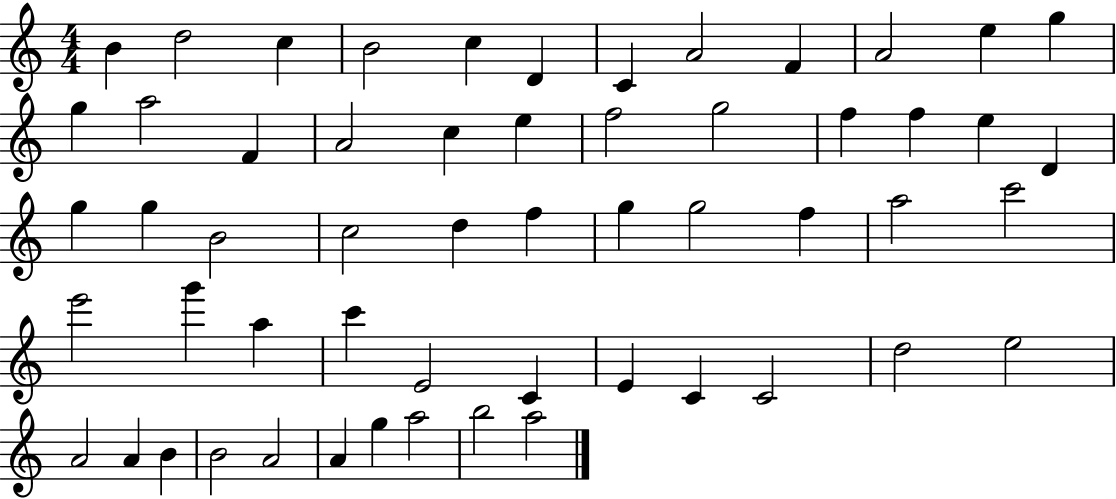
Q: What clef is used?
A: treble